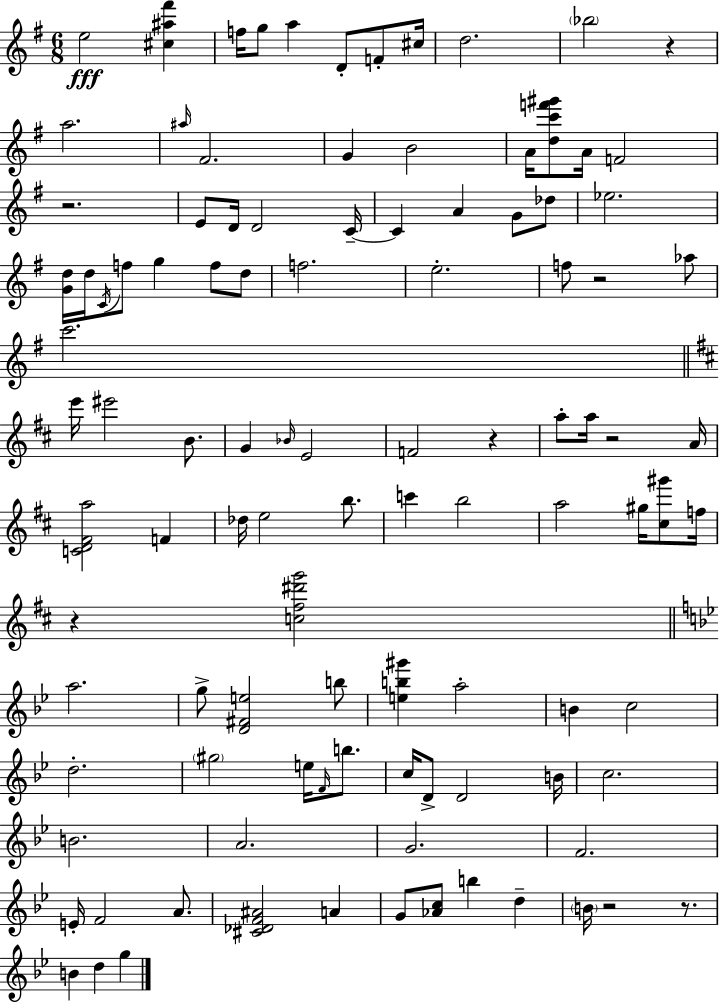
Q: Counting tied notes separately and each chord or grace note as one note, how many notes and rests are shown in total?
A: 105